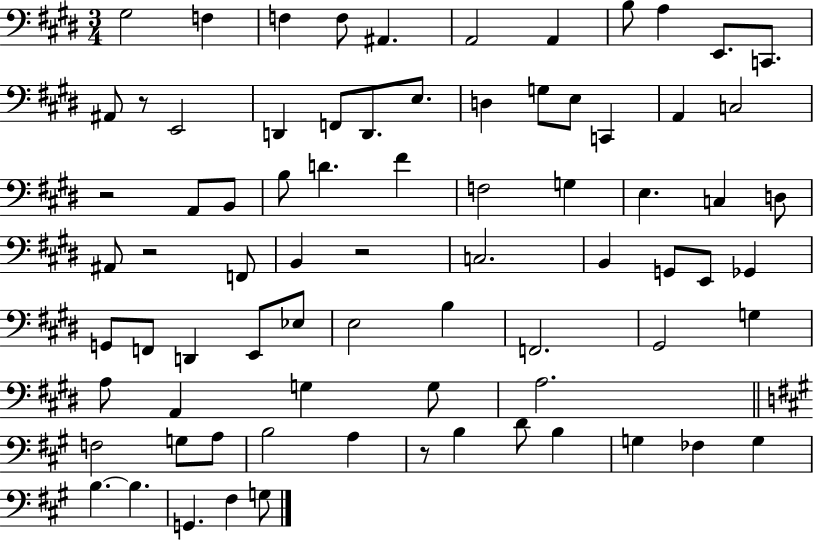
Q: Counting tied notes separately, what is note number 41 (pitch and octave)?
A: Gb2